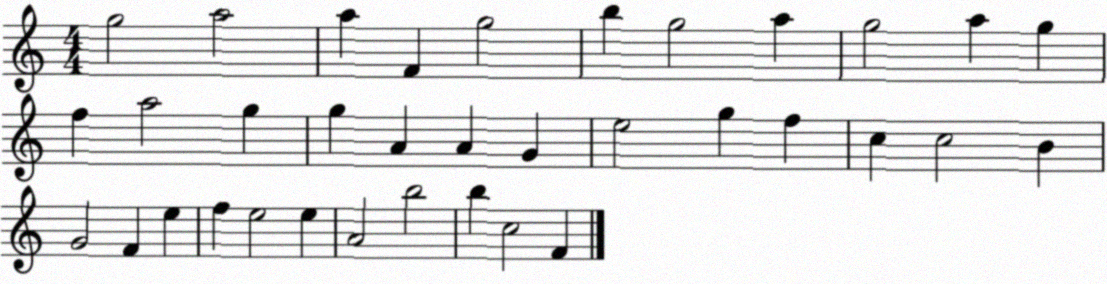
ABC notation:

X:1
T:
M:4/4
L:1/8
K:C
g4 a4 | a2 F2 g4 | b2 g4 a2 | g4 a2 g2 |
f2 a4 g2 | g2 A2 A2 G2 | e4 g2 f2 | c2 c4 B2 |
G4 F2 e2 | f2 e4 e2 | A4 b4 | b2 c4 F2 |]